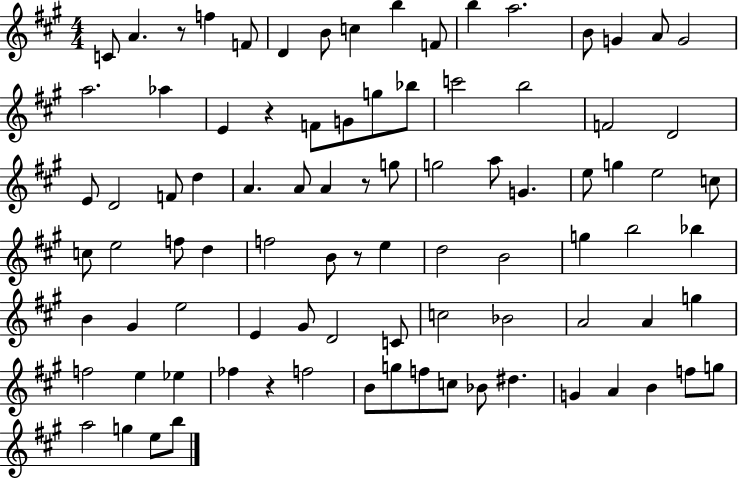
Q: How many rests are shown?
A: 5